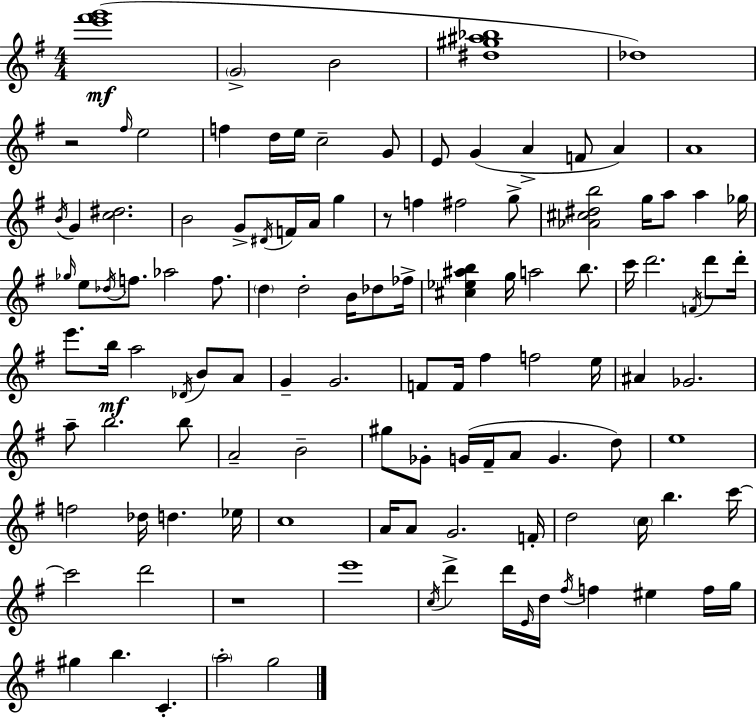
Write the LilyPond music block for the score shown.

{
  \clef treble
  \numericTimeSignature
  \time 4/4
  \key g \major
  <e''' fis''' g'''>1(\mf | \parenthesize g'2-> b'2 | <dis'' gis'' ais'' bes''>1 | des''1) | \break r2 \grace { fis''16 } e''2 | f''4 d''16 e''16 c''2-- g'8 | e'8 g'4( a'4-> f'8 a'4) | a'1 | \break \acciaccatura { b'16 } g'4 <c'' dis''>2. | b'2 g'8-> \acciaccatura { dis'16 } f'16 a'16 g''4 | r8 f''4 fis''2 g''8-> | <aes' cis'' dis'' b''>2 g''16 a''8 a''4 ges''16 | \break \grace { ges''16 } e''8 \acciaccatura { des''16 } f''8. aes''2 f''8. | \parenthesize d''4 d''2-. b'16 des''8 fes''16-> | <cis'' ees'' ais'' b''>4 g''16 a''2 b''8. | c'''16 d'''2. \acciaccatura { f'16 } d'''8 d'''16-. | \break e'''8. b''16\mf a''2 \acciaccatura { des'16 } b'8 a'8 | g'4-- g'2. | f'8 f'16 fis''4 f''2 e''16 | ais'4 ges'2. | \break a''8-- b''2. b''8 | a'2-- b'2-- | gis''8 ges'8-. g'16( fis'16-- a'8 g'4. d''8) | e''1 | \break f''2 des''16 d''4. ees''16 | c''1 | a'16 a'8 g'2. f'16-. | d''2 \parenthesize c''16 b''4. c'''16~ | \break c'''2 d'''2 | r1 | e'''1 | \acciaccatura { c''16 } d'''4-> d'''16 \grace { e'16 } d''16 \acciaccatura { fis''16 } f''4 eis''4 f''16 g''16 | \break gis''4 b''4. c'4.-. | \parenthesize a''2-. g''2 | \bar "|."
}